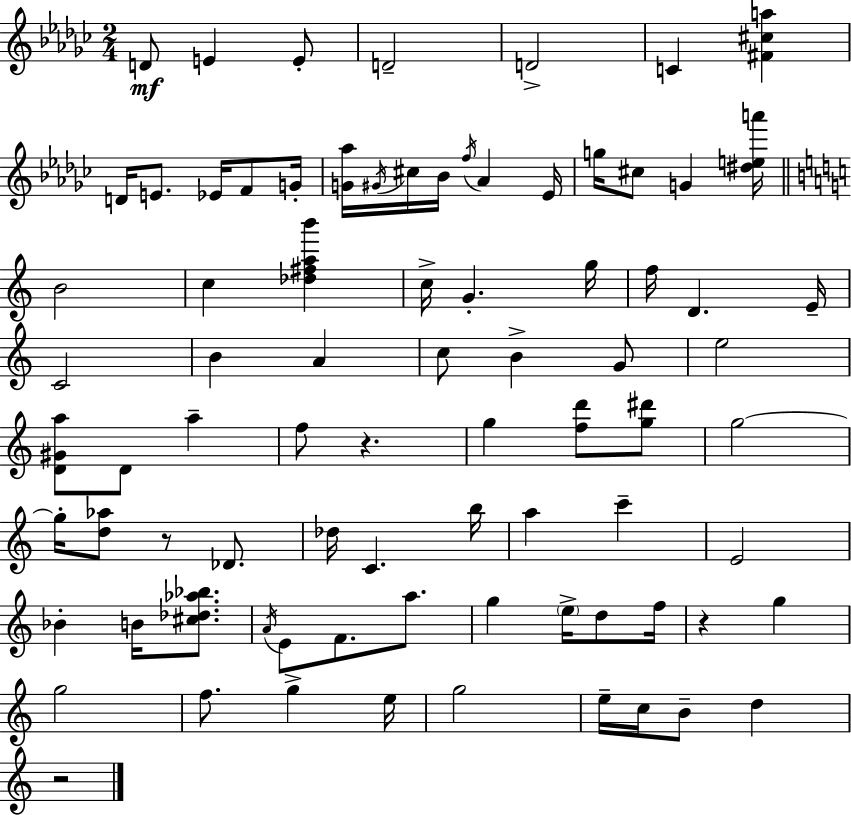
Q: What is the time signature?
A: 2/4